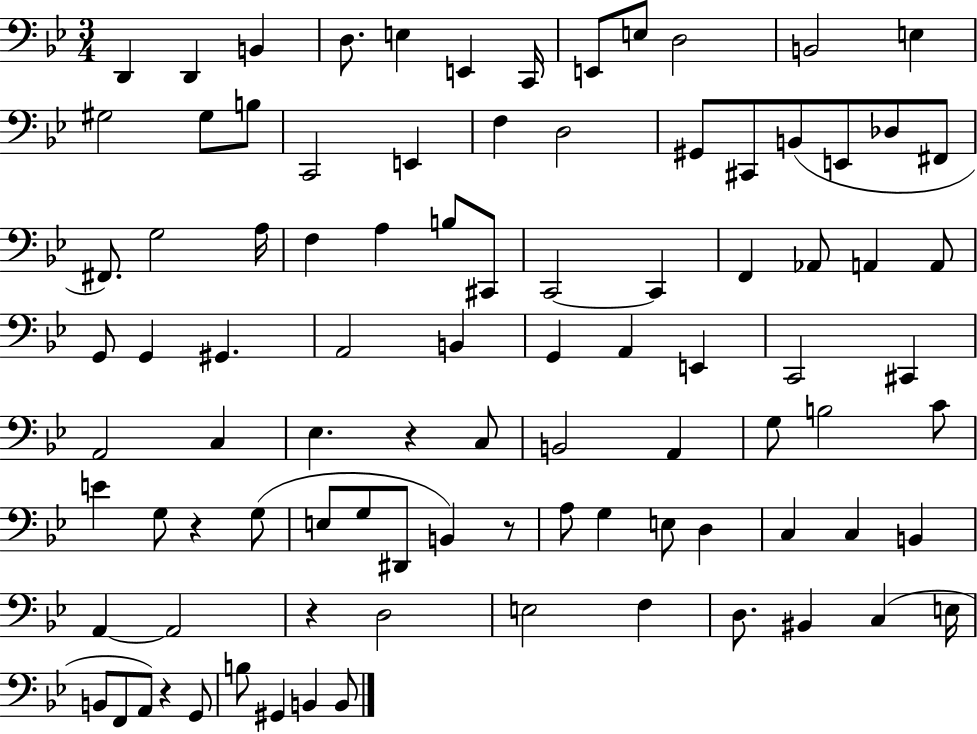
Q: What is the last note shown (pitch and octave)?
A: B2